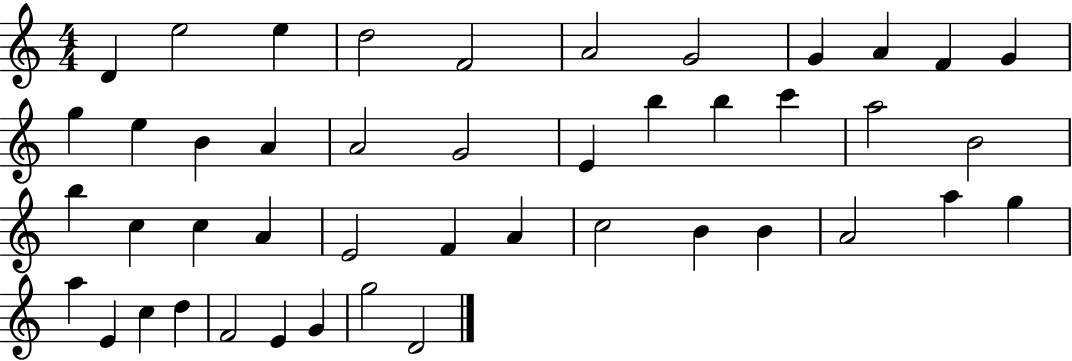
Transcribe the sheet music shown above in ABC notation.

X:1
T:
M:4/4
L:1/8
K:C
D2 e4 e2 | d4 F4 | A4 G4 | G2 A2 F2 G2 |
g2 e2 B2 A2 | A4 G4 | E2 b2 b2 c'2 | a4 B4 |
b2 c2 c2 A2 | E4 F2 A2 | c4 B2 B2 | A4 a2 g2 |
a2 E2 c2 d2 | F4 E2 G2 | g4 D4 |]